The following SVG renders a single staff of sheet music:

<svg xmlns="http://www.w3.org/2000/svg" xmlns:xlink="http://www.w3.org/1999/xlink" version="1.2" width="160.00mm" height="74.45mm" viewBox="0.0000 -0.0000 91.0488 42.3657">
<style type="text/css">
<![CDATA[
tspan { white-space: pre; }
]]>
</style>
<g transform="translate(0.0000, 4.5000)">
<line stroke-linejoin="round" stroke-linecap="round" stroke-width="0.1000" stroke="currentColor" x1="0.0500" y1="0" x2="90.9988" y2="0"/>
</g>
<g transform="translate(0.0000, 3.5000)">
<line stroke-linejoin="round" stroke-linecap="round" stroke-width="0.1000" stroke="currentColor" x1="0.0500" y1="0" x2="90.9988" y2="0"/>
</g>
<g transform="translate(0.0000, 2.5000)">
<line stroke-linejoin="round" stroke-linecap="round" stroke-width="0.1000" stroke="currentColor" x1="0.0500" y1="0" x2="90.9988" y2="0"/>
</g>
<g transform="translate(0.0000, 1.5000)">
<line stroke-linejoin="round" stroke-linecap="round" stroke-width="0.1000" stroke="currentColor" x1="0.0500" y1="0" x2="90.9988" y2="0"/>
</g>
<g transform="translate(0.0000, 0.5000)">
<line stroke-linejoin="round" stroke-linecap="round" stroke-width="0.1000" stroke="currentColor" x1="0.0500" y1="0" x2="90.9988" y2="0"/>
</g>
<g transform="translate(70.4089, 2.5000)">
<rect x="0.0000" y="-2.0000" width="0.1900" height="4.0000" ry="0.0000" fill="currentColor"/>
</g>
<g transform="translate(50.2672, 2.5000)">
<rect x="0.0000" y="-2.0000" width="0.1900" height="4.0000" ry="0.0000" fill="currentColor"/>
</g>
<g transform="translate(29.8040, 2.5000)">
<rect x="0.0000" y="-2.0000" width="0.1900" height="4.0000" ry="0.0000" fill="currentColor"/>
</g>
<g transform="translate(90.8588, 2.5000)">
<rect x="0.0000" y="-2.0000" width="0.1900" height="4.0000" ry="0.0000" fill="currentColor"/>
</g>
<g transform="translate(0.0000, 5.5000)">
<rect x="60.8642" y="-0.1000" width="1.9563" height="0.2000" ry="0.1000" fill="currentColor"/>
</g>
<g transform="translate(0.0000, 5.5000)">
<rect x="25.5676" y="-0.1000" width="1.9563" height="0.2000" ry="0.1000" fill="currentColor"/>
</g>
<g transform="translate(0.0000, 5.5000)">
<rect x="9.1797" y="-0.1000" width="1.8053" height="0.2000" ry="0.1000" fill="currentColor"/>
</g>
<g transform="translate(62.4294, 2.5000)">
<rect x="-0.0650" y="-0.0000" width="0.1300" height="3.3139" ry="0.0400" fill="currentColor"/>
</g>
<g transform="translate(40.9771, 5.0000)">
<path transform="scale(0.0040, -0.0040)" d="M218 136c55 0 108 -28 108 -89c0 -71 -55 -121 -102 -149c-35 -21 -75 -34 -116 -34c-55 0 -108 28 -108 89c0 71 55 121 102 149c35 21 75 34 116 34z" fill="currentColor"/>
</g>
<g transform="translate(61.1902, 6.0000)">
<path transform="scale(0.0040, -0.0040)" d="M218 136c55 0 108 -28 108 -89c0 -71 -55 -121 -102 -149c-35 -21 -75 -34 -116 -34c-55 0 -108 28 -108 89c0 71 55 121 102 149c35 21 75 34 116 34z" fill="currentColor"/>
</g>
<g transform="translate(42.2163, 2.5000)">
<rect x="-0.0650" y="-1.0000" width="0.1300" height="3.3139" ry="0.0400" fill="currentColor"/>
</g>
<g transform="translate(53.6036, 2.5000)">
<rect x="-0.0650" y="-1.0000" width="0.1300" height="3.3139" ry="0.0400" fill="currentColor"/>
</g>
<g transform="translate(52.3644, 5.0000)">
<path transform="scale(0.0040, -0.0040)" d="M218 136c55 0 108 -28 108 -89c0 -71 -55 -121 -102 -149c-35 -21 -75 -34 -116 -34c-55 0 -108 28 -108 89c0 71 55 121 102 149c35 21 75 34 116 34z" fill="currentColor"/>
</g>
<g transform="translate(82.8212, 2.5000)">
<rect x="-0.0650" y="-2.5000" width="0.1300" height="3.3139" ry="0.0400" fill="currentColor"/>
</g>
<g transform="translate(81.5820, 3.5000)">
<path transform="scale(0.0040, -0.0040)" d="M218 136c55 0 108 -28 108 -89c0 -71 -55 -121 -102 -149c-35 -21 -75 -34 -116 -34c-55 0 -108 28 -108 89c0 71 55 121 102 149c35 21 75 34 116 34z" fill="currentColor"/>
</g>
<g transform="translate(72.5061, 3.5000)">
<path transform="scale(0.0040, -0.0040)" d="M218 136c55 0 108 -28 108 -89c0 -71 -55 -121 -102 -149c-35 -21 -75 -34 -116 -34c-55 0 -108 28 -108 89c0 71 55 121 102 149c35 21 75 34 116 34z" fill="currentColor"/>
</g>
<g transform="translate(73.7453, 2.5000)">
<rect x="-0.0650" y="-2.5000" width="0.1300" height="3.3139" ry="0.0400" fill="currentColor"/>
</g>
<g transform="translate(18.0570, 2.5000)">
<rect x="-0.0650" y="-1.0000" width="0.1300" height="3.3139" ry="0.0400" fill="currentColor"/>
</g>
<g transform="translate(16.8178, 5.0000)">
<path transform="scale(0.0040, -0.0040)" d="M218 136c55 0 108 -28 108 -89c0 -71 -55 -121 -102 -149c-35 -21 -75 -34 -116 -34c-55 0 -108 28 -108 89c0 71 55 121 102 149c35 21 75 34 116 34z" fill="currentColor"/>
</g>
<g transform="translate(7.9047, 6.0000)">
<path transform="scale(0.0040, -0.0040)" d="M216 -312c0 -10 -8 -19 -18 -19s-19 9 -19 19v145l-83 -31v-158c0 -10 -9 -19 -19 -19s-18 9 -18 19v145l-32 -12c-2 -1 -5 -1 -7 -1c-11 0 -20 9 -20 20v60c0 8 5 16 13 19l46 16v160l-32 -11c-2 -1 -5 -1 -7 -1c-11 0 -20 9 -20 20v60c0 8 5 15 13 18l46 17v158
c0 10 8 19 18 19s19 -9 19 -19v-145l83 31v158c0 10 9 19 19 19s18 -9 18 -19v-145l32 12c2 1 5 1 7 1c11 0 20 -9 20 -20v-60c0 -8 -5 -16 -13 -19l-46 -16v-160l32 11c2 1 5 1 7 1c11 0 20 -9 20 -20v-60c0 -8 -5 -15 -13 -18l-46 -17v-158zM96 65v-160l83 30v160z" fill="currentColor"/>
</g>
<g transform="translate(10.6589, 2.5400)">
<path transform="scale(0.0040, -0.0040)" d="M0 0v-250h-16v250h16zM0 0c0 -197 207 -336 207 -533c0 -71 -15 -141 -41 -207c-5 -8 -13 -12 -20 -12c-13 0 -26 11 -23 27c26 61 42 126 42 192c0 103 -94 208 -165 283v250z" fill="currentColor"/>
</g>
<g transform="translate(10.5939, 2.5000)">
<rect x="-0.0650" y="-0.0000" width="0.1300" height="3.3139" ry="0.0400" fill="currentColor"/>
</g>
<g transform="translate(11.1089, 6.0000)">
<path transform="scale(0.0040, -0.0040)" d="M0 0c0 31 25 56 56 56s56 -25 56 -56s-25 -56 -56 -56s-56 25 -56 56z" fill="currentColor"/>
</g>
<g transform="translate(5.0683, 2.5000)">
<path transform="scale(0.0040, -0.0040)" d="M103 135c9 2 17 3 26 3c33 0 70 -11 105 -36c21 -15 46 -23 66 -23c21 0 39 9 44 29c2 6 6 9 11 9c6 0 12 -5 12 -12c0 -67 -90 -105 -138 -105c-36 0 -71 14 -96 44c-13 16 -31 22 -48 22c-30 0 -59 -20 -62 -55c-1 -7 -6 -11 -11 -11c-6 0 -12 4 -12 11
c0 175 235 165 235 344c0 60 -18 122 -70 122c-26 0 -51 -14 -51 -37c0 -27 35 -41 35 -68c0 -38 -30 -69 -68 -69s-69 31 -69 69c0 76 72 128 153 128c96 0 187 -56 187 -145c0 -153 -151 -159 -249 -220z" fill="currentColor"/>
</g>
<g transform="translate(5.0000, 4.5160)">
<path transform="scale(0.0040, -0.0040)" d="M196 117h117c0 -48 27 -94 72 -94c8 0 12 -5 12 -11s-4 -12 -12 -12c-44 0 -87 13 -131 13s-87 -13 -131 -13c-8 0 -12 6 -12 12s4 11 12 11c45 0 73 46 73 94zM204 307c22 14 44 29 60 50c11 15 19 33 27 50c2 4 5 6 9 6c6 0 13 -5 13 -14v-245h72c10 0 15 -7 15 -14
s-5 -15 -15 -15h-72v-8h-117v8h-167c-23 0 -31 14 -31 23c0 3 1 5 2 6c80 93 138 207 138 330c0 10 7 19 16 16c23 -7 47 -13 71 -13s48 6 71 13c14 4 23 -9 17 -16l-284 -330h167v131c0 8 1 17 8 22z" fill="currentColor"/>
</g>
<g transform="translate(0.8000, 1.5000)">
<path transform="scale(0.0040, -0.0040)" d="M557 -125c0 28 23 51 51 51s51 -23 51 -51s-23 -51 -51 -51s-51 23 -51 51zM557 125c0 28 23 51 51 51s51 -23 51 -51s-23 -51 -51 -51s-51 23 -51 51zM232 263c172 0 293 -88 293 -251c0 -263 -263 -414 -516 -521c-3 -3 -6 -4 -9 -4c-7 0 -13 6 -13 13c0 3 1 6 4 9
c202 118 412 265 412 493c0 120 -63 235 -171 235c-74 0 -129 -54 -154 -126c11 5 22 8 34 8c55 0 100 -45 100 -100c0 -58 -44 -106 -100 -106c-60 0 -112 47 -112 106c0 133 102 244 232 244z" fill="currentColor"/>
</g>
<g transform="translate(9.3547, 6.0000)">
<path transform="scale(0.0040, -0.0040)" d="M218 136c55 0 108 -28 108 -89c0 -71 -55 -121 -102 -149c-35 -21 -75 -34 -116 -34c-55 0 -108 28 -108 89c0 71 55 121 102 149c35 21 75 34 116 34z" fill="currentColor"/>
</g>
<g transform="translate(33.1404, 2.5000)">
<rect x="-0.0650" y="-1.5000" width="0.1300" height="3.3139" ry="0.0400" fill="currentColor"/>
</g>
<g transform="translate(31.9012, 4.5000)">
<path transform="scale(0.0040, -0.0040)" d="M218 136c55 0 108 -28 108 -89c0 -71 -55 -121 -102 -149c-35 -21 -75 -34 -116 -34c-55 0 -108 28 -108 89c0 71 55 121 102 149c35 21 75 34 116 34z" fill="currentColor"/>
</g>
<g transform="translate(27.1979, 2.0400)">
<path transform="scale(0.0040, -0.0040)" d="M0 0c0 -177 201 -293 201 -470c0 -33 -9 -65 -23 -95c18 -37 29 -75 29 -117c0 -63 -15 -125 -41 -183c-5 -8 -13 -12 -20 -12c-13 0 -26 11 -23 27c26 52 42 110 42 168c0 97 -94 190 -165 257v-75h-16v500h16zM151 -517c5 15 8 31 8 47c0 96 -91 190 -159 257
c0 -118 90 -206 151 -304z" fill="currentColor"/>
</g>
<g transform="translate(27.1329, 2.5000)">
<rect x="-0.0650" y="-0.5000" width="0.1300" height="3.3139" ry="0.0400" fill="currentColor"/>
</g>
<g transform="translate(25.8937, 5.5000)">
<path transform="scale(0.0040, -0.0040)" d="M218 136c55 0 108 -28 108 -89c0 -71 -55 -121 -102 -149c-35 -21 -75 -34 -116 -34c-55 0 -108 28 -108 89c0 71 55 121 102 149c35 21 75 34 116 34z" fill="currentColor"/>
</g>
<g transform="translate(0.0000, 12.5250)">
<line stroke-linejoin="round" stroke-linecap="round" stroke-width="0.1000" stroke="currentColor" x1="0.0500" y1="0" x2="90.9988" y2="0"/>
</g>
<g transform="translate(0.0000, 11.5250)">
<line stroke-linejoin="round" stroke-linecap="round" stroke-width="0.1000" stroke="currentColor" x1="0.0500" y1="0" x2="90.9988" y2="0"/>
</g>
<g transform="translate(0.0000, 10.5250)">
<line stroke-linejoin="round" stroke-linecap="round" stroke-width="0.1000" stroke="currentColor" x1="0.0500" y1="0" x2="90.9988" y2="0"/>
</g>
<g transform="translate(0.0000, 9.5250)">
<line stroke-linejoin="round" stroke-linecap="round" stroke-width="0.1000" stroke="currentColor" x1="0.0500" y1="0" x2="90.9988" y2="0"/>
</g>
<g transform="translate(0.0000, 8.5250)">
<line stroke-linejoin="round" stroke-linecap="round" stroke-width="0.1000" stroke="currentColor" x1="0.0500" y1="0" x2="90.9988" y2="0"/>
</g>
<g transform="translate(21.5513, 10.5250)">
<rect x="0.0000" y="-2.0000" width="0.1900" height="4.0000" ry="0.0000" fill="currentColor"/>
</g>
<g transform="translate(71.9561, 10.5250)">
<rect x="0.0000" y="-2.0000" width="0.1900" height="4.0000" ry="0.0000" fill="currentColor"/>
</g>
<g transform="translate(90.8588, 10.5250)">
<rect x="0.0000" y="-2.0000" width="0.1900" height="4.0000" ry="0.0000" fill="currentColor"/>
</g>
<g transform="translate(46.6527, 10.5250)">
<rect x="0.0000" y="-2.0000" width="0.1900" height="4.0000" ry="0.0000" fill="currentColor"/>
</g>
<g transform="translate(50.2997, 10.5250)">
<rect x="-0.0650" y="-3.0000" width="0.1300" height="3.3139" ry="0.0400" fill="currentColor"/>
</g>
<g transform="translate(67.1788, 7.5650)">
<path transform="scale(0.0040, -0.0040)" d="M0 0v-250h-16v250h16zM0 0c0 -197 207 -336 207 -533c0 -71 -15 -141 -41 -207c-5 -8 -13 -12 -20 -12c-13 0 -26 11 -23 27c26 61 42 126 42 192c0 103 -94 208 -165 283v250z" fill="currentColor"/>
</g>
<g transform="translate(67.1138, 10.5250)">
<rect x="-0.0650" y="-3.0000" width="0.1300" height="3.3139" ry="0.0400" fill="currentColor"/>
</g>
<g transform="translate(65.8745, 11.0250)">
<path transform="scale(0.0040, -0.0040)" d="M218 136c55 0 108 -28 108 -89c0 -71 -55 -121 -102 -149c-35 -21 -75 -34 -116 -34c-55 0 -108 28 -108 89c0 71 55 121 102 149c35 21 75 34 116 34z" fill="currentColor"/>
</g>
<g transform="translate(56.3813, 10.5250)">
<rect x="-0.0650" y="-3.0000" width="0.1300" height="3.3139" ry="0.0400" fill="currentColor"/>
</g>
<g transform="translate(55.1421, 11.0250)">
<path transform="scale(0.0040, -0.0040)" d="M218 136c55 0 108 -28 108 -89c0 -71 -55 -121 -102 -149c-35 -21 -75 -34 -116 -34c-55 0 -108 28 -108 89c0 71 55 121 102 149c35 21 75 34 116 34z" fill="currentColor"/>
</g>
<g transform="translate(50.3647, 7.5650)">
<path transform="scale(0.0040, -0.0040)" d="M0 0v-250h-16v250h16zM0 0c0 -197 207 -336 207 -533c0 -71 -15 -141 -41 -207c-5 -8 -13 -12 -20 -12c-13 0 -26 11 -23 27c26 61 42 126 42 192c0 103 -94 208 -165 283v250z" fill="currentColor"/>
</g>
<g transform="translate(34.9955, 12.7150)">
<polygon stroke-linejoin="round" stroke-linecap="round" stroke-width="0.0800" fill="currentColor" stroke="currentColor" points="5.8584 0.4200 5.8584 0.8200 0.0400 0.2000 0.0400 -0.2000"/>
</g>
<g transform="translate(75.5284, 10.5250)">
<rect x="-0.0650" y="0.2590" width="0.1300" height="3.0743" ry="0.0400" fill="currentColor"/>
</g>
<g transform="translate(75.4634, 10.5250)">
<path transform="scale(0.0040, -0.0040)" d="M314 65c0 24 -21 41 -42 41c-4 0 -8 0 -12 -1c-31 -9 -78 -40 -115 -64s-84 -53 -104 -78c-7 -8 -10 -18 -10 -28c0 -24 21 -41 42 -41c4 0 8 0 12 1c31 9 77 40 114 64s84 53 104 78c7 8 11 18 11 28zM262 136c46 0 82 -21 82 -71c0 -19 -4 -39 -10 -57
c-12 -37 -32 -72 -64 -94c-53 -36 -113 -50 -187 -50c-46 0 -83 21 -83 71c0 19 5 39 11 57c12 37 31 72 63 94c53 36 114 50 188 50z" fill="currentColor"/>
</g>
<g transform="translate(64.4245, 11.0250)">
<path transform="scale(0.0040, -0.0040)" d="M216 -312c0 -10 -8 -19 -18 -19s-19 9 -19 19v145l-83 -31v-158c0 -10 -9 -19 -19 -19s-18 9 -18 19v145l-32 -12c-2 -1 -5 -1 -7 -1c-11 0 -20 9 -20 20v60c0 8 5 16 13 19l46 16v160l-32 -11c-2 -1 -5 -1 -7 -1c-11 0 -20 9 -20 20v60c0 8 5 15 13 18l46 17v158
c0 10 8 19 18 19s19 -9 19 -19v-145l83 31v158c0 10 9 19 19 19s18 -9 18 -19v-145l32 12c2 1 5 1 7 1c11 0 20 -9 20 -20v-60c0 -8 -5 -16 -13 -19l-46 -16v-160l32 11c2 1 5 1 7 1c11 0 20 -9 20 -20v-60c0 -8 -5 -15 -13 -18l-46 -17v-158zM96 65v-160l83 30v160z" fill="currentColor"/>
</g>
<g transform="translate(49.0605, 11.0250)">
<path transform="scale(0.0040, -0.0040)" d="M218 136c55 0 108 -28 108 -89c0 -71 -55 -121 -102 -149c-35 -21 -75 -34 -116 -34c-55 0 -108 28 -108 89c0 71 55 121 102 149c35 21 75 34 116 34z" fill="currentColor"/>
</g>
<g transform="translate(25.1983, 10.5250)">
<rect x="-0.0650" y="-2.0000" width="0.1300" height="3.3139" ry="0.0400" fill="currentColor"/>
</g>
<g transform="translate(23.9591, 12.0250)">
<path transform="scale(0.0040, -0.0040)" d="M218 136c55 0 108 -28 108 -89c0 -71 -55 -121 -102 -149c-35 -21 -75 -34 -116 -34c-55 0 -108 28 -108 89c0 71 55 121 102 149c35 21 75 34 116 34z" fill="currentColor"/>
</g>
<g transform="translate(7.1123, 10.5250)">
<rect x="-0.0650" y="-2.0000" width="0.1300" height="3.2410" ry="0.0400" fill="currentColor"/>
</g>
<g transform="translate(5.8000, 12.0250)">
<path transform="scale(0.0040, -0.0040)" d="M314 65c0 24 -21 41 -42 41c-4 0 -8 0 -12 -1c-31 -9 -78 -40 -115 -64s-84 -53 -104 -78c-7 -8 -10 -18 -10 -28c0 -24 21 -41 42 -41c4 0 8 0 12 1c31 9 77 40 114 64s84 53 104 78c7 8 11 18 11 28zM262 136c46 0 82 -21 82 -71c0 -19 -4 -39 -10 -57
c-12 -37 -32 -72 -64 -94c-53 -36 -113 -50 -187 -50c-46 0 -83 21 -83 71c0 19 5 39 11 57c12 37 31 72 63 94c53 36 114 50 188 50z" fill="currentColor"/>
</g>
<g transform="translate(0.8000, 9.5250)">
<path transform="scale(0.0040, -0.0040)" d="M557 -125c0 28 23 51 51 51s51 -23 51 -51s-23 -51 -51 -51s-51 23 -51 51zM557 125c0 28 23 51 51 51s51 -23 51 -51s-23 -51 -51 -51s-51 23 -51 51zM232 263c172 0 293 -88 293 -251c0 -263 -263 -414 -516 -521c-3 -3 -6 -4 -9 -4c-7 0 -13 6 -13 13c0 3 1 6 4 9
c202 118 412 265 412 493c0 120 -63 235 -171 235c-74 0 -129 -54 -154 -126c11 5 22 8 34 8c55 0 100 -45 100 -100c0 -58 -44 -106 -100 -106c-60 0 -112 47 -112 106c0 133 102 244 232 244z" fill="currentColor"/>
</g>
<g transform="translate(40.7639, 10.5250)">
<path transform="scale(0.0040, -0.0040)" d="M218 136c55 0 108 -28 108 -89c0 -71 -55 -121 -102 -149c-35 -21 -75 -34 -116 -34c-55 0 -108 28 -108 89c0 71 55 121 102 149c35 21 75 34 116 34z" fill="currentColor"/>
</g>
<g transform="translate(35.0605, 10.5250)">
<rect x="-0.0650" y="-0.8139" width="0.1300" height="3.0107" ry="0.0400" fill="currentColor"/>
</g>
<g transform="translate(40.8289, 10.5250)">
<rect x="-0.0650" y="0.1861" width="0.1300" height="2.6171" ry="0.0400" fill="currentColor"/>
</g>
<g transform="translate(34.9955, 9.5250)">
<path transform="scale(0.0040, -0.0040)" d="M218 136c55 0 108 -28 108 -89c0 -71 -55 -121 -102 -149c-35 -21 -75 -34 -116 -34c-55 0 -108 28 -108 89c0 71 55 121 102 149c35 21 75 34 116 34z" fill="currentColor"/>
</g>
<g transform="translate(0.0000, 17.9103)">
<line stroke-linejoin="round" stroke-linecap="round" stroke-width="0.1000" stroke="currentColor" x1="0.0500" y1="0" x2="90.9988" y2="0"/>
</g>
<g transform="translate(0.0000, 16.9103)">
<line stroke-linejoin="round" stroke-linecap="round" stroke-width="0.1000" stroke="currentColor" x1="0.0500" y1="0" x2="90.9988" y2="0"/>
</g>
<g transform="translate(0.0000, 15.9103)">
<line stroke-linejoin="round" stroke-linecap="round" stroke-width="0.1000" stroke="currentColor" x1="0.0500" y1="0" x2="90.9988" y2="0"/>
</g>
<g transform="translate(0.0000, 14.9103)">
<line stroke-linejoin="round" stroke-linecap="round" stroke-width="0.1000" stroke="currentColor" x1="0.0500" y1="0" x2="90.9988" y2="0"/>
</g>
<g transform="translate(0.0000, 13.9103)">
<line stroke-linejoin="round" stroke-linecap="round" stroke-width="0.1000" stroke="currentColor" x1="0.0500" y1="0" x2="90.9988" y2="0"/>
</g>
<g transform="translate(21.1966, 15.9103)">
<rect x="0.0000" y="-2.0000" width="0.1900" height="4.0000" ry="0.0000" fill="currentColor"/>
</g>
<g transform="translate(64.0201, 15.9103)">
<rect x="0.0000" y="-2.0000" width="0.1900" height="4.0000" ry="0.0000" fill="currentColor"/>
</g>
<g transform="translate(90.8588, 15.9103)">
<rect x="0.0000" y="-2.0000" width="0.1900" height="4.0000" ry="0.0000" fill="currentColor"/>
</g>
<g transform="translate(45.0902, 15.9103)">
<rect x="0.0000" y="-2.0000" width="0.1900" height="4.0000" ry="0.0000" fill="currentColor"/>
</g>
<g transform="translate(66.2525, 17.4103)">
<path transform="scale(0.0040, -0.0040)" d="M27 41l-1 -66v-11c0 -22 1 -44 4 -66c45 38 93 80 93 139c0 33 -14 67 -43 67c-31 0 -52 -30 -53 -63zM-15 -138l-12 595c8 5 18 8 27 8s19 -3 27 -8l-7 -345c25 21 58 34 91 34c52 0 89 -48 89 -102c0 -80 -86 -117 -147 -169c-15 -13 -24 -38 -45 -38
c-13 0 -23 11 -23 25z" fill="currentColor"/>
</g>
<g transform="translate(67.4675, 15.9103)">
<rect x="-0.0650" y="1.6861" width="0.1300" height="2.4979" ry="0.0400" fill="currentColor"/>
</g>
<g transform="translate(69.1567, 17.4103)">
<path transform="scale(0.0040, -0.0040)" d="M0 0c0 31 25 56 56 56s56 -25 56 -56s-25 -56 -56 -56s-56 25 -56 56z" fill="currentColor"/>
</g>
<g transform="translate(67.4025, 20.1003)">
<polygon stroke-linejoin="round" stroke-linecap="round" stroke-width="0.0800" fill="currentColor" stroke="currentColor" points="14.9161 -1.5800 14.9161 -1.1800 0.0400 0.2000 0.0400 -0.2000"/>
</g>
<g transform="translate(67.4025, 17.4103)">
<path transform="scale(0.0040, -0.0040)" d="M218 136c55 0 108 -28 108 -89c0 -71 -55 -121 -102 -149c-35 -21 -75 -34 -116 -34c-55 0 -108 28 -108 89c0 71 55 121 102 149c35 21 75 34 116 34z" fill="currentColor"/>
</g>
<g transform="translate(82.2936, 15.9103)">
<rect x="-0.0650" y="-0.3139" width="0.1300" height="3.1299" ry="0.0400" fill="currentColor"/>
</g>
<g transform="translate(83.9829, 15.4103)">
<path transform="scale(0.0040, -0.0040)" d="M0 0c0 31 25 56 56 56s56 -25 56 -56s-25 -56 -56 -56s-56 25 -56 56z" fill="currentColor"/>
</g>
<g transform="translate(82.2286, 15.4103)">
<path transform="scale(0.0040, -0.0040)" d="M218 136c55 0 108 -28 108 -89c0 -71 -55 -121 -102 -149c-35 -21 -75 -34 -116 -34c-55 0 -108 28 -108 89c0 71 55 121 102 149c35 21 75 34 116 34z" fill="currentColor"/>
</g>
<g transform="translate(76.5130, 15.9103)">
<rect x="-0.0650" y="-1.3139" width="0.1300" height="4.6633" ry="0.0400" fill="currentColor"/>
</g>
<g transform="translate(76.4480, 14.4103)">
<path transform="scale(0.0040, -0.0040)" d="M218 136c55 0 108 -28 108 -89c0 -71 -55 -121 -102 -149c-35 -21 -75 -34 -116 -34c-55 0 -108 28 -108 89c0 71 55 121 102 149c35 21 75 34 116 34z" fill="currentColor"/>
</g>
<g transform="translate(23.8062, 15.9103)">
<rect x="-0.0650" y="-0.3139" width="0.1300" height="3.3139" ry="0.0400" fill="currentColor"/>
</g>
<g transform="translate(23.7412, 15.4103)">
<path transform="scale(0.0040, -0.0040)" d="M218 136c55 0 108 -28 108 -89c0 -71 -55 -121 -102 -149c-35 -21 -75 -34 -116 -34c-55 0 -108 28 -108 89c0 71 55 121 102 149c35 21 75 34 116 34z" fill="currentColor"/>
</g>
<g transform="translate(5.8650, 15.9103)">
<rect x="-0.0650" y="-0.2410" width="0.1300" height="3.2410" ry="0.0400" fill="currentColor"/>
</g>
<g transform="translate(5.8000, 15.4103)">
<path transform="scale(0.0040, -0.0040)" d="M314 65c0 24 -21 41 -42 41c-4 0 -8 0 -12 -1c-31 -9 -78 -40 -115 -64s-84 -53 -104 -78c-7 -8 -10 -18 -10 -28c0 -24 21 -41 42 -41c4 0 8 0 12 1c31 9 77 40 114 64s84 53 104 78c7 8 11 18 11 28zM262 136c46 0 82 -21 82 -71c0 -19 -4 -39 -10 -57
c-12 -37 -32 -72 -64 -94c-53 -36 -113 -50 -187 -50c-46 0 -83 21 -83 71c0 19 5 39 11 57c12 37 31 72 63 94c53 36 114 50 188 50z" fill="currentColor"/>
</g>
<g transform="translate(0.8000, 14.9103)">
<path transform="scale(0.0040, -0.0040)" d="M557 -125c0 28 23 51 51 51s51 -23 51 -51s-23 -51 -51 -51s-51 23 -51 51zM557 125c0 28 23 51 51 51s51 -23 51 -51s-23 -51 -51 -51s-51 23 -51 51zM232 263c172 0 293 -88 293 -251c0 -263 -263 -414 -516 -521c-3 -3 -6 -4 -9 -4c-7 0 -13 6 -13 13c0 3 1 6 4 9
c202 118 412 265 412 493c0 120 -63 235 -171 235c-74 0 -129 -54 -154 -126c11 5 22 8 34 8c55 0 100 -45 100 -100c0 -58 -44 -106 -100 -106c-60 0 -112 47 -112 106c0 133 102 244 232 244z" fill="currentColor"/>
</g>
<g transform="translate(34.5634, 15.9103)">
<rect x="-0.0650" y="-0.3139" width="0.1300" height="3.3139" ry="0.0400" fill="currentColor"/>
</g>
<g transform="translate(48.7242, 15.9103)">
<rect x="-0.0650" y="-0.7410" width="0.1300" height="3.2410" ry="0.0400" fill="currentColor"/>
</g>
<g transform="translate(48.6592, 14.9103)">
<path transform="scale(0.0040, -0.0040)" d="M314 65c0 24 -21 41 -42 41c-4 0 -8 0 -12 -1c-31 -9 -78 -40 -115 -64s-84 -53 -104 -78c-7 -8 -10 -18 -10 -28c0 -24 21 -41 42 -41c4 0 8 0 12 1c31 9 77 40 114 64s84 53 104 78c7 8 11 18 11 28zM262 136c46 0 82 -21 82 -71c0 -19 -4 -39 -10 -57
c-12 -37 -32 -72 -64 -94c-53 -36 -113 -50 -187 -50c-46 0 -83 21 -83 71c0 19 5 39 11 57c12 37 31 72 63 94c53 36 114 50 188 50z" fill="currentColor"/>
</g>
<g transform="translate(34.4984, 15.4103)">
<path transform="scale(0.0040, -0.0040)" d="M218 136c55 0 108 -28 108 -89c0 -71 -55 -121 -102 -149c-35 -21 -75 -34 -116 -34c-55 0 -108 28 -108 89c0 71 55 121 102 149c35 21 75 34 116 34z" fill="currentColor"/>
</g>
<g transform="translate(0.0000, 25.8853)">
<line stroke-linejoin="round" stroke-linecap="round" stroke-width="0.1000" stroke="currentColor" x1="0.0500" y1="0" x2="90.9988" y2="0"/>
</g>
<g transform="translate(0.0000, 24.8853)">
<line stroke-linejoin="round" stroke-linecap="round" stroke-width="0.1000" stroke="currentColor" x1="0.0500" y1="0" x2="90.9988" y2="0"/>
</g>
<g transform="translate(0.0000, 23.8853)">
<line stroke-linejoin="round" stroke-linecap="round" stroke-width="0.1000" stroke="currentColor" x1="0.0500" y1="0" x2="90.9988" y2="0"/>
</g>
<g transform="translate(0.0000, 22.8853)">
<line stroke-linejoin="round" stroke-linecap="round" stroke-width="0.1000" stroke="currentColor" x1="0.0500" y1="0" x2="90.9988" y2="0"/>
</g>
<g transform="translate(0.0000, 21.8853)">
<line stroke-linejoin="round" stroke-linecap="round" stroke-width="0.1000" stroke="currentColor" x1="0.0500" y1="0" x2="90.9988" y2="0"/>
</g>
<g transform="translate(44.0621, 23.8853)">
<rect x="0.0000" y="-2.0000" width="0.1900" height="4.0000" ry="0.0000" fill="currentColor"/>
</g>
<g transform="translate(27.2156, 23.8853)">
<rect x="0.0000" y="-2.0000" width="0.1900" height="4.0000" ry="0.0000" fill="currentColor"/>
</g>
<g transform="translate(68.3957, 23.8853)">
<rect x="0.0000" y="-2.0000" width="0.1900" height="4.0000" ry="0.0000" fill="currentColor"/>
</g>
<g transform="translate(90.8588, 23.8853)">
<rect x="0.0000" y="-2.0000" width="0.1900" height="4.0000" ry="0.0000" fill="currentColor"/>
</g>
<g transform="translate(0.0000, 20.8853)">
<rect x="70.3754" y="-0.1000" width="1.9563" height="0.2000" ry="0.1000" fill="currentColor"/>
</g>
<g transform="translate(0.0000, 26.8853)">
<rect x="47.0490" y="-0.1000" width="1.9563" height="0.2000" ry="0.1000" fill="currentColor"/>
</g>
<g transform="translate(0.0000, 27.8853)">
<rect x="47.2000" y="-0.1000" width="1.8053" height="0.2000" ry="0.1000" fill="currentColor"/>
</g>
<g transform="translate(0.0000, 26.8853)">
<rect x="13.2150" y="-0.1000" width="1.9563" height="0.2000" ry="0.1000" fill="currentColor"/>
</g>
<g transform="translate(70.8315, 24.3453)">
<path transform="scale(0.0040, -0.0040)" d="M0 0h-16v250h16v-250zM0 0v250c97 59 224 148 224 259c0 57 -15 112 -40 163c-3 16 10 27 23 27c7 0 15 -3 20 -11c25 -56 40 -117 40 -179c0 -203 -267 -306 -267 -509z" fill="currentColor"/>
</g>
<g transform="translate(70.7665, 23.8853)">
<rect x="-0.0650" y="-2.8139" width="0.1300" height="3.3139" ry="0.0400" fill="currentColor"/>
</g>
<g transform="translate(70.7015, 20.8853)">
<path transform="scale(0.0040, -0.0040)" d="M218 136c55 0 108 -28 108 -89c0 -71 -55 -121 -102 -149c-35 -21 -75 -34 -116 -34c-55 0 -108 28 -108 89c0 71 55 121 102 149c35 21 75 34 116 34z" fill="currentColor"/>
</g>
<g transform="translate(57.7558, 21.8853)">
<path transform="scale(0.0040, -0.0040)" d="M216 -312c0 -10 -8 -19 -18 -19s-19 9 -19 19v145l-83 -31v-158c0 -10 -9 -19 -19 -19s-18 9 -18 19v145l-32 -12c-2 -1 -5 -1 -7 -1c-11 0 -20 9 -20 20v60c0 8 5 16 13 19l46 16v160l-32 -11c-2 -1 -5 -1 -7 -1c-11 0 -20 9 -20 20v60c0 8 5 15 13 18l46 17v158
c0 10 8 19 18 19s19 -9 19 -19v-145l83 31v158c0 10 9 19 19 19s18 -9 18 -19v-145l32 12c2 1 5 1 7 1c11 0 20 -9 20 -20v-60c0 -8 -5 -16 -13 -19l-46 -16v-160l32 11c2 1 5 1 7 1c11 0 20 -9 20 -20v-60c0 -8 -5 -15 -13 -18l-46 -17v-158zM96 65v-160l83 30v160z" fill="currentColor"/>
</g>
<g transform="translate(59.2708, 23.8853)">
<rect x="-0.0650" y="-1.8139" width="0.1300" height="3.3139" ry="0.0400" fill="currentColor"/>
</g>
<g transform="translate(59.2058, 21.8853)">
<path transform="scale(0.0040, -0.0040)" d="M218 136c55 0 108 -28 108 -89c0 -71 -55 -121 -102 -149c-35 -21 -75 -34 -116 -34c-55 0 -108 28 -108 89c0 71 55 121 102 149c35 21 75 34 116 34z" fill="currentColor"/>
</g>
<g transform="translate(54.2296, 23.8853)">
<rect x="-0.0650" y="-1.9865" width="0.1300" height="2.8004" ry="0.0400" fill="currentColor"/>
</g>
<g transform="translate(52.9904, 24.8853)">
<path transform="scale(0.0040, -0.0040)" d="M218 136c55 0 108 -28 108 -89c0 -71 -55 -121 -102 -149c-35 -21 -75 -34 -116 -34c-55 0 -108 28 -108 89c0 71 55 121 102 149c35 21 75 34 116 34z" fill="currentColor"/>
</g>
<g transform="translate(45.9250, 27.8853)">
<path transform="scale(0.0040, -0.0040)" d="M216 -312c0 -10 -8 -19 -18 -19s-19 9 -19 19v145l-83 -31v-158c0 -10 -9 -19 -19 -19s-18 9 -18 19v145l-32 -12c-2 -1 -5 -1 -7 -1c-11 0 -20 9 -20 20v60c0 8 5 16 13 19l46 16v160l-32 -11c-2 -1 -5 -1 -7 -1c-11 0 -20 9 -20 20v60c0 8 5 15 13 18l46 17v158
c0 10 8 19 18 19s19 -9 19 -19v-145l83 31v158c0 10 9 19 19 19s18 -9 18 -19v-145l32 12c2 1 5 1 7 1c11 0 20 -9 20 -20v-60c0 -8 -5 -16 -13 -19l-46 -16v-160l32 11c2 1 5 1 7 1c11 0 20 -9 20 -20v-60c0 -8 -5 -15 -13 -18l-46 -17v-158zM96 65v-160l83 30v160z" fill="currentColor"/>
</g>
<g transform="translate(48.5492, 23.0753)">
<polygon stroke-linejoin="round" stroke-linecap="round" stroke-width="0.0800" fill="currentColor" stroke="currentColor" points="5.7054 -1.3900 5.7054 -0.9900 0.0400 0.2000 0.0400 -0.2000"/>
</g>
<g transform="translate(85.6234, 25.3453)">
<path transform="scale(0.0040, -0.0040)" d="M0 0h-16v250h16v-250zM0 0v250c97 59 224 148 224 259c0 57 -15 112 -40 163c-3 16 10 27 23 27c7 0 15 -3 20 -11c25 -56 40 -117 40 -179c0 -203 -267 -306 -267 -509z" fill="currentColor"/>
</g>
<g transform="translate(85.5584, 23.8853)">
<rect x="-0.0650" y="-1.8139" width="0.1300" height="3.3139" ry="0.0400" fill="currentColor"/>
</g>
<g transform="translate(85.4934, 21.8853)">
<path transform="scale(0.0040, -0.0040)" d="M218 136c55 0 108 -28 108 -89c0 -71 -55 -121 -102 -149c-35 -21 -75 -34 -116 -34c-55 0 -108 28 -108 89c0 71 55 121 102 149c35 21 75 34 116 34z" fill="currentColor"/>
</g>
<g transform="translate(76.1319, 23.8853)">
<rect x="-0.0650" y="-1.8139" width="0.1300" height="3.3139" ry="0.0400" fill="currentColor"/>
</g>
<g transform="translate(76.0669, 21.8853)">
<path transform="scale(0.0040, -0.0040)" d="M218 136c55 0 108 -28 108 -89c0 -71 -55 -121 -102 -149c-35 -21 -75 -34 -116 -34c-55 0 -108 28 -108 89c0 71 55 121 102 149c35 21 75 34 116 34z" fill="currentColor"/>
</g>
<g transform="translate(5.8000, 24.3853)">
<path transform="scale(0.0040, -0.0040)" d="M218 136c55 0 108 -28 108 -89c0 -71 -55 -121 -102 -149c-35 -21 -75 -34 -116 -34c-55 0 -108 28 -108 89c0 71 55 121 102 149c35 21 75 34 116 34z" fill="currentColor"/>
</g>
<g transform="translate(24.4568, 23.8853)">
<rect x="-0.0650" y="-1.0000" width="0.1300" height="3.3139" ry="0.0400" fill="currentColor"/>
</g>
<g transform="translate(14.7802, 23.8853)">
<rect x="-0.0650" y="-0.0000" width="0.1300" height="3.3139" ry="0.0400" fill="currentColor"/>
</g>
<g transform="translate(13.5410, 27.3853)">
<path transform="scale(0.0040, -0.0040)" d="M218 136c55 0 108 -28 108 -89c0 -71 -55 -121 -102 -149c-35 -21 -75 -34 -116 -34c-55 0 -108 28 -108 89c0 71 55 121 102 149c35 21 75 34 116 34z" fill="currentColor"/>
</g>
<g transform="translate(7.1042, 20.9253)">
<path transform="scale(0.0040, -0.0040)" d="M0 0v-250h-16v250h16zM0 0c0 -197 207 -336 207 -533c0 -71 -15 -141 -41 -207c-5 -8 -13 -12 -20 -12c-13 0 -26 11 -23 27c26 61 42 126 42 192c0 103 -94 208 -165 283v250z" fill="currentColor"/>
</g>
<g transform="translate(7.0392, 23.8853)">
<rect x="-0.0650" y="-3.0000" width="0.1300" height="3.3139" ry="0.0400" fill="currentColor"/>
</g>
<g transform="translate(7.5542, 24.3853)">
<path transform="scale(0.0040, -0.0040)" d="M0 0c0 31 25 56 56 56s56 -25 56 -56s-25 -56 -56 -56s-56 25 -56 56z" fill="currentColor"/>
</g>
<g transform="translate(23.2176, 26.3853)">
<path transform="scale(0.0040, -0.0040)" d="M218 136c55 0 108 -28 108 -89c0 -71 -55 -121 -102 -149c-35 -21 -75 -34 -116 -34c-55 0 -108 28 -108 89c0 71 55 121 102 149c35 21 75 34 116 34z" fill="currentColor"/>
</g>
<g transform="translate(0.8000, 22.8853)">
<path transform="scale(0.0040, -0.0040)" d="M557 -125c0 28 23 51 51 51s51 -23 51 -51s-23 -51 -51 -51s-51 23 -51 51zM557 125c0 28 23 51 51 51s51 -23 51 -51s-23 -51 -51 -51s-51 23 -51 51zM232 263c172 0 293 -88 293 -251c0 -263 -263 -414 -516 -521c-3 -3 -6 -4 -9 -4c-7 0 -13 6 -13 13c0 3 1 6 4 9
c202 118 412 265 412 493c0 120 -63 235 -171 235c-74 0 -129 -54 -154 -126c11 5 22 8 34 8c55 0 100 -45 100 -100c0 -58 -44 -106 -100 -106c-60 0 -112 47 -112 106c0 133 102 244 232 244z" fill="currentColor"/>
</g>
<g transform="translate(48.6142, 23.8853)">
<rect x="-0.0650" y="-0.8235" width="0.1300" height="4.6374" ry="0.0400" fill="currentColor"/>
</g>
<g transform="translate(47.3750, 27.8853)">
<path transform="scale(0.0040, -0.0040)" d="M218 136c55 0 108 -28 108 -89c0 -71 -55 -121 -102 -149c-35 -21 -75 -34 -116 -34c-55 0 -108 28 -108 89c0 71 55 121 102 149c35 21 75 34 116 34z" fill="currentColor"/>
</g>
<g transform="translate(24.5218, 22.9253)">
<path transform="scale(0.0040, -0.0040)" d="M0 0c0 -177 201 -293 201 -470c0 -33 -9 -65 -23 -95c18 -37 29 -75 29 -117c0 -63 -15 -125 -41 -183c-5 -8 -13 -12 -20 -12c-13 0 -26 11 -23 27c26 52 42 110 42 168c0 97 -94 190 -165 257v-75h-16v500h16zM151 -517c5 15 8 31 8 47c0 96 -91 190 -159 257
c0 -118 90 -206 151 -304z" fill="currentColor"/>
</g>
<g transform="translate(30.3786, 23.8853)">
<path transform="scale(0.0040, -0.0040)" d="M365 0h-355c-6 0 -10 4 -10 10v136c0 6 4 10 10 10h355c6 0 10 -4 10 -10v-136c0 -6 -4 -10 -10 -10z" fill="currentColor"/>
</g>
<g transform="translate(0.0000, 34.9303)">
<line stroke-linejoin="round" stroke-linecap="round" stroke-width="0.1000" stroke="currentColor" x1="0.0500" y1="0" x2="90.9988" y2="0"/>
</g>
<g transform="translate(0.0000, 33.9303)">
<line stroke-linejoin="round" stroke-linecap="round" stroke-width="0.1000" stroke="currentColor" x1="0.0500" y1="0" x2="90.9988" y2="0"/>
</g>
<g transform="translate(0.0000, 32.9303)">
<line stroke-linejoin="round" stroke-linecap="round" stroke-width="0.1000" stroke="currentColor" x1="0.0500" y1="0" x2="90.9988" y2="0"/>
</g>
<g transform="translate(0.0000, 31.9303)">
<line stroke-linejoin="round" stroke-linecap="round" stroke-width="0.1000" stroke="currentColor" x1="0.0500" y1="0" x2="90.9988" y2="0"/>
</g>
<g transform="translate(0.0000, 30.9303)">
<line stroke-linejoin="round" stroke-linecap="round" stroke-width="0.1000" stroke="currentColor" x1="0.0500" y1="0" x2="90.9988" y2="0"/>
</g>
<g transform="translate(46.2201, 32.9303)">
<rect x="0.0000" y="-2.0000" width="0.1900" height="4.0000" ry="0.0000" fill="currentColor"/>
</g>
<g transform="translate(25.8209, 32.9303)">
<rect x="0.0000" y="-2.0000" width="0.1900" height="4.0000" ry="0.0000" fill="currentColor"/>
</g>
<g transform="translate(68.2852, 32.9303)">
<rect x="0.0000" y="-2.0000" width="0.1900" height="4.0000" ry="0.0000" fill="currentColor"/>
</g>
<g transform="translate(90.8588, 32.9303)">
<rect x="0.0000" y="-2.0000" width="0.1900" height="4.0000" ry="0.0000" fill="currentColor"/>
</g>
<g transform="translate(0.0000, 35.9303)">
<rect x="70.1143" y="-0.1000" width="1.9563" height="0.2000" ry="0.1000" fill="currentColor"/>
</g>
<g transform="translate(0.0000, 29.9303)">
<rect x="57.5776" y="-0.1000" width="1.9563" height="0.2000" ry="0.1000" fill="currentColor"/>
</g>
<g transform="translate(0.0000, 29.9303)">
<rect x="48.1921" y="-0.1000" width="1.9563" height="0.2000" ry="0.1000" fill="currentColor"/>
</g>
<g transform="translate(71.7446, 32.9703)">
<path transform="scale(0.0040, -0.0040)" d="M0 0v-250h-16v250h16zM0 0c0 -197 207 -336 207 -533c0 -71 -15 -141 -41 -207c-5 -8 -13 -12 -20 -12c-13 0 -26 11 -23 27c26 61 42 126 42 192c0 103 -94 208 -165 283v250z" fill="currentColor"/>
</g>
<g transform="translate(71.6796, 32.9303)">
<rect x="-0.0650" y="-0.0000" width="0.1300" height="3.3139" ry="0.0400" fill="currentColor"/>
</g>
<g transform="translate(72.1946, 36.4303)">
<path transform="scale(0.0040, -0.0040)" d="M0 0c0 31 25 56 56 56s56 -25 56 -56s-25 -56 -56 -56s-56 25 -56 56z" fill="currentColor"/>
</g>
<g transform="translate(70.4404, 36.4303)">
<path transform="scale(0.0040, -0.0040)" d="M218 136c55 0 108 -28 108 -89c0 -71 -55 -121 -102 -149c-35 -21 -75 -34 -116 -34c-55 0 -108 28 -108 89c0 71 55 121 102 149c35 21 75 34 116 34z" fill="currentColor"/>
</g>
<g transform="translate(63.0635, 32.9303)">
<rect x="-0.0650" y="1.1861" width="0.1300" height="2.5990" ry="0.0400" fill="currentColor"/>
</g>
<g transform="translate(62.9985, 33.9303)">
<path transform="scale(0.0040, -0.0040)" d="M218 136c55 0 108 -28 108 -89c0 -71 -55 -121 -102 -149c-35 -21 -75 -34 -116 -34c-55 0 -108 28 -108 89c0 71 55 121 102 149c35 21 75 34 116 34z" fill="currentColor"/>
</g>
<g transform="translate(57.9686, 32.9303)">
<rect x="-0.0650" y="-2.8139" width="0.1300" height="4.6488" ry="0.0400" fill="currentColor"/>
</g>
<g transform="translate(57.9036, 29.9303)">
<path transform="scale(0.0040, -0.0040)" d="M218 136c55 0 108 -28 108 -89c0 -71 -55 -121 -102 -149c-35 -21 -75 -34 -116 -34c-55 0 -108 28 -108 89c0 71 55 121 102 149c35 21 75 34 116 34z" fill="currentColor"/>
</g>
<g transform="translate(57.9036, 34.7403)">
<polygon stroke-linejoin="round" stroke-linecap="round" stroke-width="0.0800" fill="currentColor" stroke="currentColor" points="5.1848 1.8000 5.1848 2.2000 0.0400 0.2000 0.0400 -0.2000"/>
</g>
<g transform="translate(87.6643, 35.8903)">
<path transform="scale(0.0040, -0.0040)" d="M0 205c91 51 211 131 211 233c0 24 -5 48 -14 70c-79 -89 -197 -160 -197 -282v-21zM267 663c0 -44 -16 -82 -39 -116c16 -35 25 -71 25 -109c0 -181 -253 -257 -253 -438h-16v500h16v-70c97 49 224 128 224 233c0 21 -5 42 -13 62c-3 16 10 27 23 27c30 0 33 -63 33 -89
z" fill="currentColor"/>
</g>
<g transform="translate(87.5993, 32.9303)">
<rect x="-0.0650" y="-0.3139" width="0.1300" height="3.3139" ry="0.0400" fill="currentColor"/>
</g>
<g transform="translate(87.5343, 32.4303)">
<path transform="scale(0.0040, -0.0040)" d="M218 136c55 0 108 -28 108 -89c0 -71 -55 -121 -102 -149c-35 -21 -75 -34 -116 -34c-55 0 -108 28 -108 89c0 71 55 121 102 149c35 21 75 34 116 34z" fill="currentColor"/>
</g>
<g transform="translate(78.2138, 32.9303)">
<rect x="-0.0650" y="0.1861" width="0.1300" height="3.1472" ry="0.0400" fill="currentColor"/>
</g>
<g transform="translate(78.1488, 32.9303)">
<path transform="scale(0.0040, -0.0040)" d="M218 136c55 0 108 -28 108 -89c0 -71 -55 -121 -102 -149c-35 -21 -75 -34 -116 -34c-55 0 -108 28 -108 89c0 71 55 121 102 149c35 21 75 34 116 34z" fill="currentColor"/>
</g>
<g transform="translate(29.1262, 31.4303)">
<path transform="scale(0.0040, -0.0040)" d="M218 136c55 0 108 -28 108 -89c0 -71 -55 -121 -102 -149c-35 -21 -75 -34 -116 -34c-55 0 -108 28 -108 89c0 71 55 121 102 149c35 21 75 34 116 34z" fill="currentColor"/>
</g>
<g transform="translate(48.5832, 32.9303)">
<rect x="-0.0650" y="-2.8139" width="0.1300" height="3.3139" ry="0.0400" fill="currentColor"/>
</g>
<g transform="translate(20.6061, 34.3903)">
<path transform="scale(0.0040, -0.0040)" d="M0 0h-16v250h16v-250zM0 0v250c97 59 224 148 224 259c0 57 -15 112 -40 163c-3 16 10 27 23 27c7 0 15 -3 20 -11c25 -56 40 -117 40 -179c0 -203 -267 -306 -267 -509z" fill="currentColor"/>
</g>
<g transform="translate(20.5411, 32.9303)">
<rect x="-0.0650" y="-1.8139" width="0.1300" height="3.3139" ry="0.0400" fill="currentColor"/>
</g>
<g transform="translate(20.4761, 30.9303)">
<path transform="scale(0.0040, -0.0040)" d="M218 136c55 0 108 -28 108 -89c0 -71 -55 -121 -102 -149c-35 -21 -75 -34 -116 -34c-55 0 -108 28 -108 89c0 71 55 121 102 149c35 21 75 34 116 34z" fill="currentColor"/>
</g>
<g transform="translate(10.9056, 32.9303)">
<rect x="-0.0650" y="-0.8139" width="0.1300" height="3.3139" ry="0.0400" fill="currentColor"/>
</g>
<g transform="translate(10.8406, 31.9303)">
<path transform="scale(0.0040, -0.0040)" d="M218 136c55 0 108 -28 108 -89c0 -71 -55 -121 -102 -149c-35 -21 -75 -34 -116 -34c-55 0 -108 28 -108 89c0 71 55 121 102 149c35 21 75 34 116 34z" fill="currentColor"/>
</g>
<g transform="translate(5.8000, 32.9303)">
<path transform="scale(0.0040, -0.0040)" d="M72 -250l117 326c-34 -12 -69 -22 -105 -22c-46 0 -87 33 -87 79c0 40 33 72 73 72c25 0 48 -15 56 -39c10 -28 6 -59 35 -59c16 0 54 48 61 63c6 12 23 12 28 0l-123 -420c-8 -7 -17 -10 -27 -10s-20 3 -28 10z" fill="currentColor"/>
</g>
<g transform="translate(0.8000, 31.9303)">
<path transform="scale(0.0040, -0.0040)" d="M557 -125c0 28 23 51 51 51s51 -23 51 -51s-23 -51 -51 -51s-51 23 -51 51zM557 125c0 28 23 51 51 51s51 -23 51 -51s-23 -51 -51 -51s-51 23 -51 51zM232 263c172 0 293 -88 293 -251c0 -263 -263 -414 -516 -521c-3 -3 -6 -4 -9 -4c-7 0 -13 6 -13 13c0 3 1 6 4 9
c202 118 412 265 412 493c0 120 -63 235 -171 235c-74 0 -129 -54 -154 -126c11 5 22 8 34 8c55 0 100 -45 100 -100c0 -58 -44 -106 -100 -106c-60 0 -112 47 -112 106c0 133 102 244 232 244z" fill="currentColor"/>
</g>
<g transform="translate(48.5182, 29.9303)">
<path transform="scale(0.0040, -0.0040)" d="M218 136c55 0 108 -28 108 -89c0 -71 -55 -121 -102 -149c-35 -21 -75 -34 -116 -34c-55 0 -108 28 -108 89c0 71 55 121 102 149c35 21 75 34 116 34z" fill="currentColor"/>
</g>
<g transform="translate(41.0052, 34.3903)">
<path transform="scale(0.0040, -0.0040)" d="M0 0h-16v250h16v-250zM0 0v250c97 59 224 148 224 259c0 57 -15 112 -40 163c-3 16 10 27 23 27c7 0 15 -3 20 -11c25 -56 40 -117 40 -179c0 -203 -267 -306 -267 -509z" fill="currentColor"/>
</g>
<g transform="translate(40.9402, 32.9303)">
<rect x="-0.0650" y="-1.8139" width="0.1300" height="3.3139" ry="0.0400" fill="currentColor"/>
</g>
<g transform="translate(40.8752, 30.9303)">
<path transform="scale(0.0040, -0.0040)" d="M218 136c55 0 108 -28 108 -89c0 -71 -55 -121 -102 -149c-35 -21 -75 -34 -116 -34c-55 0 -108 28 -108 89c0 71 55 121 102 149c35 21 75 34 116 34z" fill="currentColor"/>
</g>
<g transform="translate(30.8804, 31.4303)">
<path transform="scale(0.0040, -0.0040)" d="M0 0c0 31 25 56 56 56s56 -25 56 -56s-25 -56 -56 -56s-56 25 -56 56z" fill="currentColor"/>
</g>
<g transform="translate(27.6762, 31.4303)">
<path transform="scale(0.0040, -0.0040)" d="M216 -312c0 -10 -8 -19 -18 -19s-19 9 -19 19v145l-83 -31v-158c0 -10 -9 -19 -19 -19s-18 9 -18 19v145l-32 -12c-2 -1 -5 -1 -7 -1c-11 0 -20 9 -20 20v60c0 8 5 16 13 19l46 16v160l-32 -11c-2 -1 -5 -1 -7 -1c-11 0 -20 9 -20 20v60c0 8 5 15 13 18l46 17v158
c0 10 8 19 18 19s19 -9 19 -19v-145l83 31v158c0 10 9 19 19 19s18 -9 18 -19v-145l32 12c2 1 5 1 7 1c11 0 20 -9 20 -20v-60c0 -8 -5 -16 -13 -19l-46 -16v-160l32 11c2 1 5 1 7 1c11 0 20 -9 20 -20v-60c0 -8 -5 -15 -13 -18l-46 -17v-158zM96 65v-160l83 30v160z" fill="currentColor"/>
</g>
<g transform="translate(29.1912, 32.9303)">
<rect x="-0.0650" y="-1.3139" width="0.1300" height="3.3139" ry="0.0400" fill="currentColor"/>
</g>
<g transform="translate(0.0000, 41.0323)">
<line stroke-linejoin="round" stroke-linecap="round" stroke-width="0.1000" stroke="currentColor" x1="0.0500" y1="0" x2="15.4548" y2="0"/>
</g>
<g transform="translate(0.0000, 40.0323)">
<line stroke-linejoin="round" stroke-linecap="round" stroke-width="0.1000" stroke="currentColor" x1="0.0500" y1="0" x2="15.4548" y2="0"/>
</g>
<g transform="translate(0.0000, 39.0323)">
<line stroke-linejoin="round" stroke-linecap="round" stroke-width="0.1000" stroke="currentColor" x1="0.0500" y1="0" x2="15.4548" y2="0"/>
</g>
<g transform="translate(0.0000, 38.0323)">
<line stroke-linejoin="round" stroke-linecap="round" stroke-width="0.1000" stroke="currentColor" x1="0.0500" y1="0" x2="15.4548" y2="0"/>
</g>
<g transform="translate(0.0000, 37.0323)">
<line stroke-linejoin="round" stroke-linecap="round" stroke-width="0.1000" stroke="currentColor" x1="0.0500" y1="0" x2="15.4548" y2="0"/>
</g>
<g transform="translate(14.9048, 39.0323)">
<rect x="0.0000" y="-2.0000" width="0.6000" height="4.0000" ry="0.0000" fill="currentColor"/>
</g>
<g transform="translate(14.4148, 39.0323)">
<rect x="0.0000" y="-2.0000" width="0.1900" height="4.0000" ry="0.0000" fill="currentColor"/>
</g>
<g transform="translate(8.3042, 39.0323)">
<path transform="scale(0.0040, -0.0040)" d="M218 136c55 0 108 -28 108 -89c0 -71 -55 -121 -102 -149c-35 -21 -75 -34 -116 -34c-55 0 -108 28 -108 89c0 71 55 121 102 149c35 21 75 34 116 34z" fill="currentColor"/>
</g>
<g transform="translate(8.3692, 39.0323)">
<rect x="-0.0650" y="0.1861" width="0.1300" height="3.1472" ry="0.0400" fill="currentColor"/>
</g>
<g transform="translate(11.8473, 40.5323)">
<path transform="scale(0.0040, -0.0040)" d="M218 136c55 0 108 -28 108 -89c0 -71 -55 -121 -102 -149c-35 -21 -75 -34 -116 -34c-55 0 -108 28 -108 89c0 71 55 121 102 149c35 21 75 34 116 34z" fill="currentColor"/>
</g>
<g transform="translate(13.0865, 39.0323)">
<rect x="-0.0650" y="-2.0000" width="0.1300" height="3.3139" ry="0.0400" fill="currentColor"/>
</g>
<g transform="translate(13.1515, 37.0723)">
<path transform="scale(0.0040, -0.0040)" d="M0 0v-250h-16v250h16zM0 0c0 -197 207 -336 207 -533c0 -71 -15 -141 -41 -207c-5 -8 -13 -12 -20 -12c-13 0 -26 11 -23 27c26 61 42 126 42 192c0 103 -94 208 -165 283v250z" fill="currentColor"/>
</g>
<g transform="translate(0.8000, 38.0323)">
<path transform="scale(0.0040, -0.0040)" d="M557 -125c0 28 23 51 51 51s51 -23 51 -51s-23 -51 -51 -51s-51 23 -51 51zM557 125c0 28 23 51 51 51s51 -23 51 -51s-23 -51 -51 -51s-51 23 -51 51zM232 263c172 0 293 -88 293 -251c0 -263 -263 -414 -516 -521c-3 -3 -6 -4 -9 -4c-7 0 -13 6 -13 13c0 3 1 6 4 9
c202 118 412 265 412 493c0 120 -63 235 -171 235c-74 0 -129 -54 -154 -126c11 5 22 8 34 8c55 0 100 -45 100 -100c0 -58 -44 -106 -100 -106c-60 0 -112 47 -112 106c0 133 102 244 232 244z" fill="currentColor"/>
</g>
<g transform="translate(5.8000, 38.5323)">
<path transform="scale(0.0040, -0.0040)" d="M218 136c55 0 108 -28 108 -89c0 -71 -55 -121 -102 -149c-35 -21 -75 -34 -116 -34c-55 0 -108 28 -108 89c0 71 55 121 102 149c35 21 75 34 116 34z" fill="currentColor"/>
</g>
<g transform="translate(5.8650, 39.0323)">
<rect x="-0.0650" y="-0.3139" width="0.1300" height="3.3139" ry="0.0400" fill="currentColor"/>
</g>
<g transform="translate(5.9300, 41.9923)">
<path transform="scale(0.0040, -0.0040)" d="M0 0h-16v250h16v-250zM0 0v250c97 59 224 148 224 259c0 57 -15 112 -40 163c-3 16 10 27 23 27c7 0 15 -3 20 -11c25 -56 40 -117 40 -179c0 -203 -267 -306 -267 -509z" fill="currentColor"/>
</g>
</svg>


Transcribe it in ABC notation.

X:1
T:
M:2/4
L:1/8
K:C clef=bass
^D,,3/2 F,,2 E,,/2 | G,,2 F,,2 | F,,2 D,,2 | B,,2 B,,2 |
A,,4 | A,,2 F, D, | C, C,2 ^C, | D,4 |
E,4 | E,2 E,2 | F,4 | _A,,3/2 G, E,3/2 |
C,3/2 D,,2 F,,/2 | z4 | ^C,, B,, ^A,2 | C A,2 A, |
z F,2 A, | ^G,3 A, | C2 C B,, | D,,3/2 D,2 E,/2 |
E, D,2 A,, |]